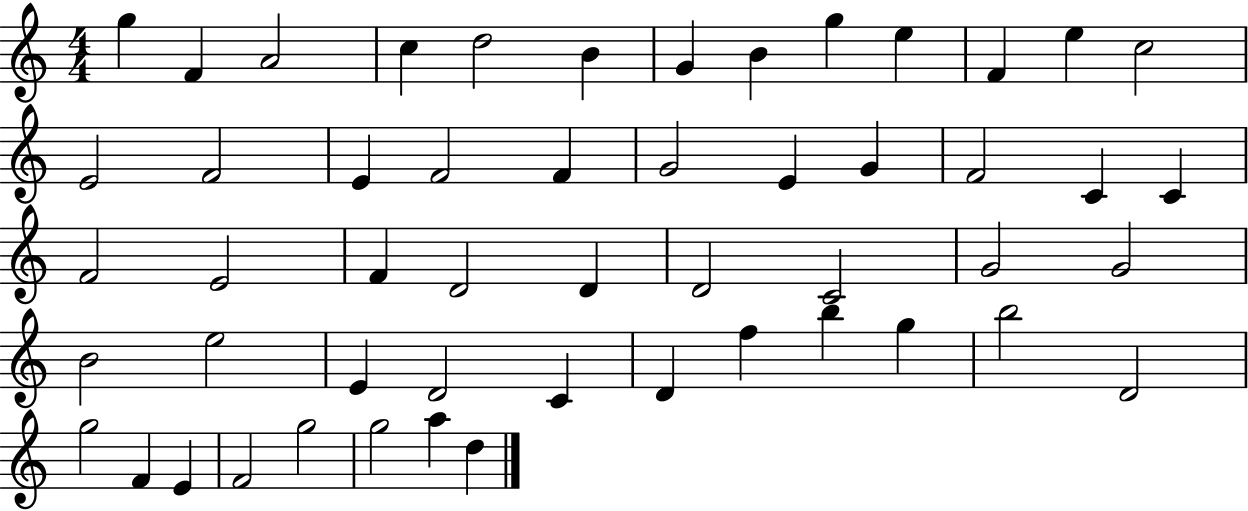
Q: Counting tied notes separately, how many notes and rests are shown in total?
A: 52